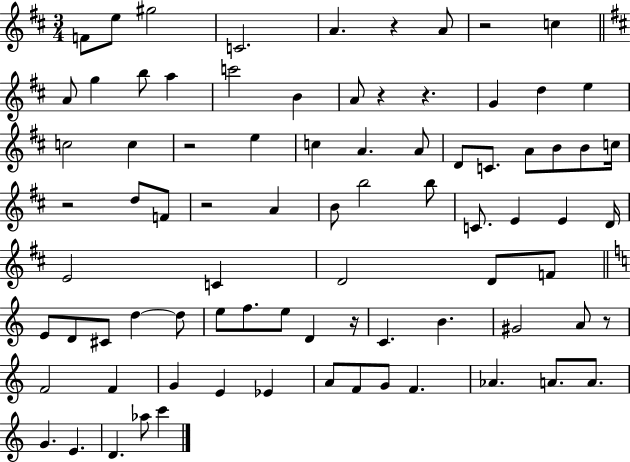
F4/e E5/e G#5/h C4/h. A4/q. R/q A4/e R/h C5/q A4/e G5/q B5/e A5/q C6/h B4/q A4/e R/q R/q. G4/q D5/q E5/q C5/h C5/q R/h E5/q C5/q A4/q. A4/e D4/e C4/e. A4/e B4/e B4/e C5/s R/h D5/e F4/e R/h A4/q B4/e B5/h B5/e C4/e. E4/q E4/q D4/s E4/h C4/q D4/h D4/e F4/e E4/e D4/e C#4/e D5/q D5/e E5/e F5/e. E5/e D4/q R/s C4/q. B4/q. G#4/h A4/e R/e F4/h F4/q G4/q E4/q Eb4/q A4/e F4/e G4/e F4/q. Ab4/q. A4/e. A4/e. G4/q. E4/q. D4/q. Ab5/e C6/q